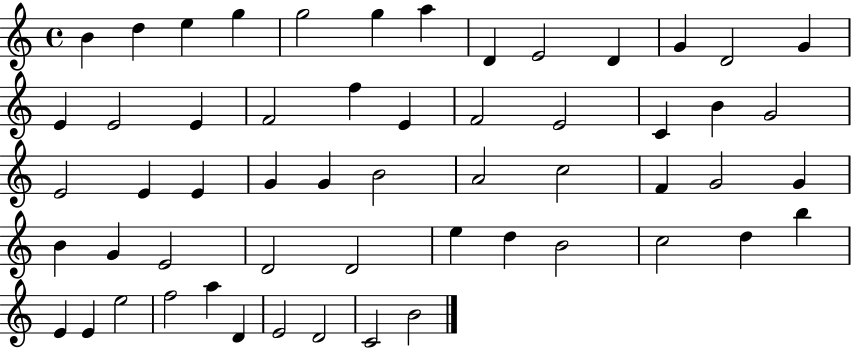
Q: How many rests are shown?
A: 0